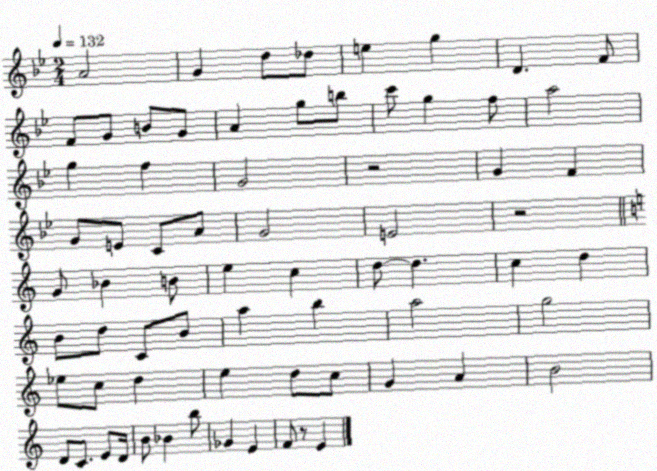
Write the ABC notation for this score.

X:1
T:
M:2/4
L:1/8
Q:1/4=132
K:Bb
A4 | G2 d _d | =e2 g2 | D3 F |
F G =B G | A2 g =b | c' g2 f | a4 |
g2 f2 | G4 | z4 | G2 F2 |
G =E C A | G4 | =E4 | z4 ||
K:Am
G _B2 =B | e2 c2 | d- d3 | c2 d2 |
B d C B | a2 b2 | a4 | g4 |
_e c d2 | e2 d c | G2 A2 | B4 |
D C3/2 E D/2 | B _B2 =b | _G2 E2 | F z E2 |]